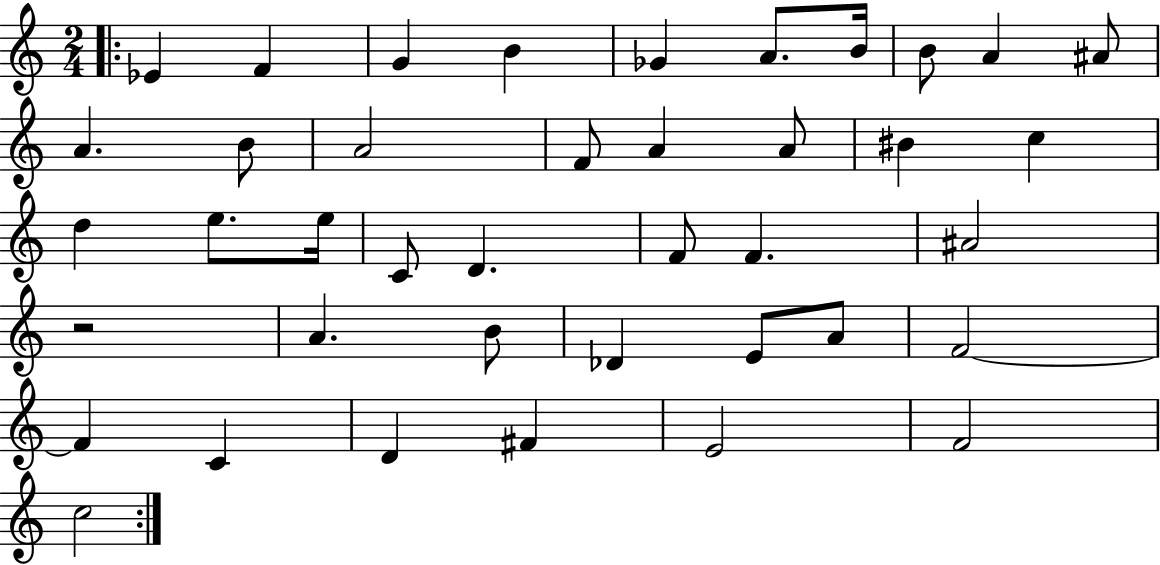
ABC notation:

X:1
T:
M:2/4
L:1/8
K:C
|: _E2 F2 | G2 B2 | _G2 A3/2 B/2 | B A2 ^A |
A3 B | A4 | F A2 A | ^B2 c2 |
d2 e3/2 e/2 | C D3 | F F3 | ^A4 |
z4 | A3 B | _D2 E A | F4- |
F2 C2 | D2 ^F2 | E4 | F4 |
c4 :|